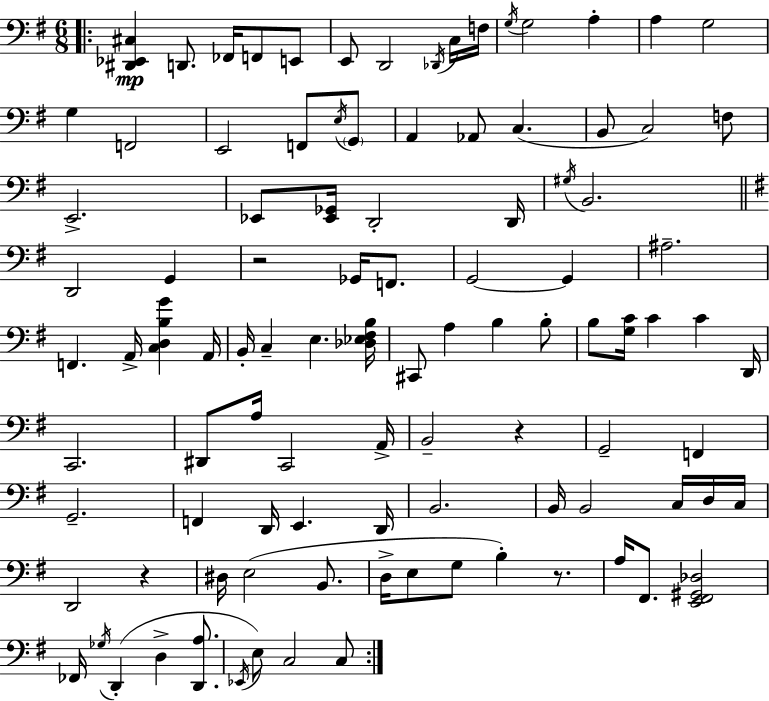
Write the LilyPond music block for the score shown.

{
  \clef bass
  \numericTimeSignature
  \time 6/8
  \key g \major
  \repeat volta 2 { \bar ".|:" <dis, ees, cis>4\mp d,8. fes,16 f,8 e,8 | e,8 d,2 \acciaccatura { des,16 } c16 f16 | \acciaccatura { g16 } g2 a4-. | a4 g2 | \break g4 f,2 | e,2 f,8 \acciaccatura { e16 } \parenthesize g,8 | a,4 aes,8 c4.( | b,8 c2) f8 | \break e,2.-> | ees,8 <ees, ges,>16 d,2-. d,16 | \acciaccatura { gis16 } b,2. | \bar "||" \break \key g \major d,2 g,4 | r2 ges,16 f,8. | g,2~ g,4 | ais2.-- | \break f,4. a,16-> <c d b g'>4 a,16 | b,16-. c4-- e4. <des ees fis b>16 | cis,8 a4 b4 b8-. | b8 <g c'>16 c'4 c'4 d,16 | \break c,2. | dis,8 a16 c,2 a,16-> | b,2-- r4 | g,2-- f,4 | \break g,2.-- | f,4 d,16 e,4. d,16 | b,2. | b,16 b,2 c16 d16 c16 | \break d,2 r4 | dis16 e2( b,8. | d16-> e8 g8 b4-.) r8. | a16 fis,8. <e, fis, gis, des>2 | \break fes,16 \acciaccatura { ges16 }( d,4-. d4-> <d, a>8. | \acciaccatura { ees,16 }) e8 c2 c8 | }
}